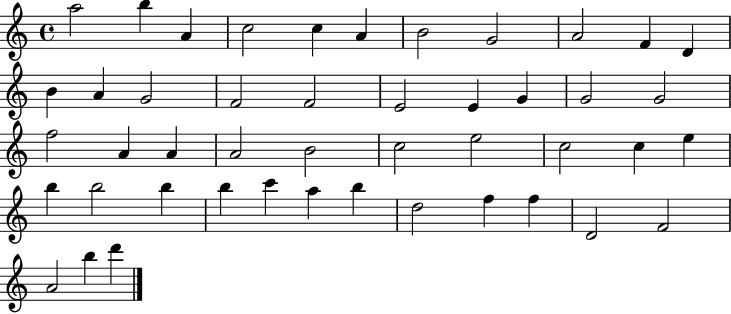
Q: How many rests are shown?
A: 0